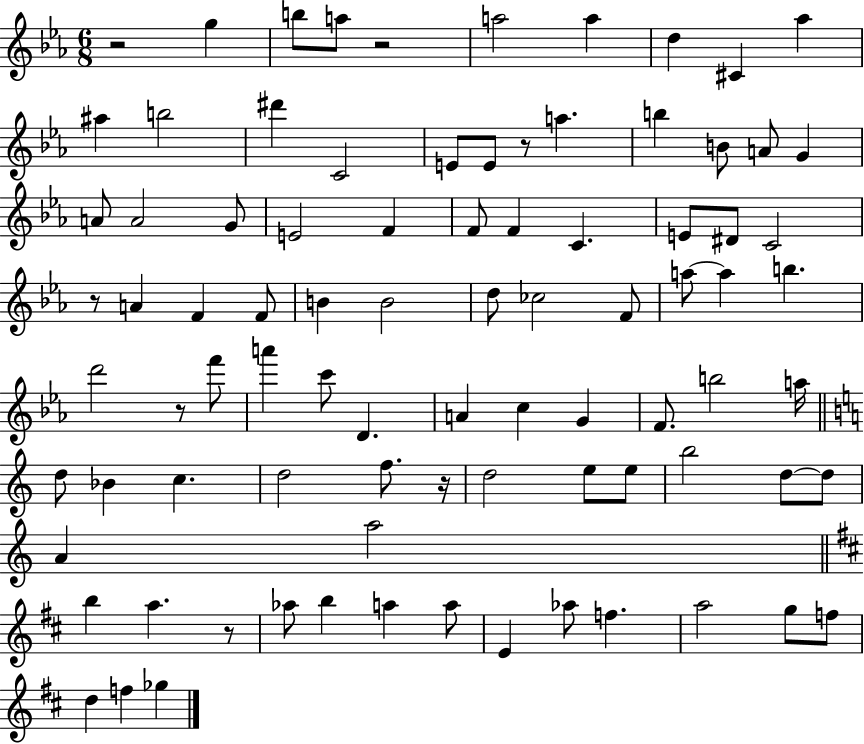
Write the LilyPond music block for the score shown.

{
  \clef treble
  \numericTimeSignature
  \time 6/8
  \key ees \major
  r2 g''4 | b''8 a''8 r2 | a''2 a''4 | d''4 cis'4 aes''4 | \break ais''4 b''2 | dis'''4 c'2 | e'8 e'8 r8 a''4. | b''4 b'8 a'8 g'4 | \break a'8 a'2 g'8 | e'2 f'4 | f'8 f'4 c'4. | e'8 dis'8 c'2 | \break r8 a'4 f'4 f'8 | b'4 b'2 | d''8 ces''2 f'8 | a''8~ a''4 b''4. | \break d'''2 r8 f'''8 | a'''4 c'''8 d'4. | a'4 c''4 g'4 | f'8. b''2 a''16 | \break \bar "||" \break \key a \minor d''8 bes'4 c''4. | d''2 f''8. r16 | d''2 e''8 e''8 | b''2 d''8~ d''8 | \break a'4 a''2 | \bar "||" \break \key d \major b''4 a''4. r8 | aes''8 b''4 a''4 a''8 | e'4 aes''8 f''4. | a''2 g''8 f''8 | \break d''4 f''4 ges''4 | \bar "|."
}